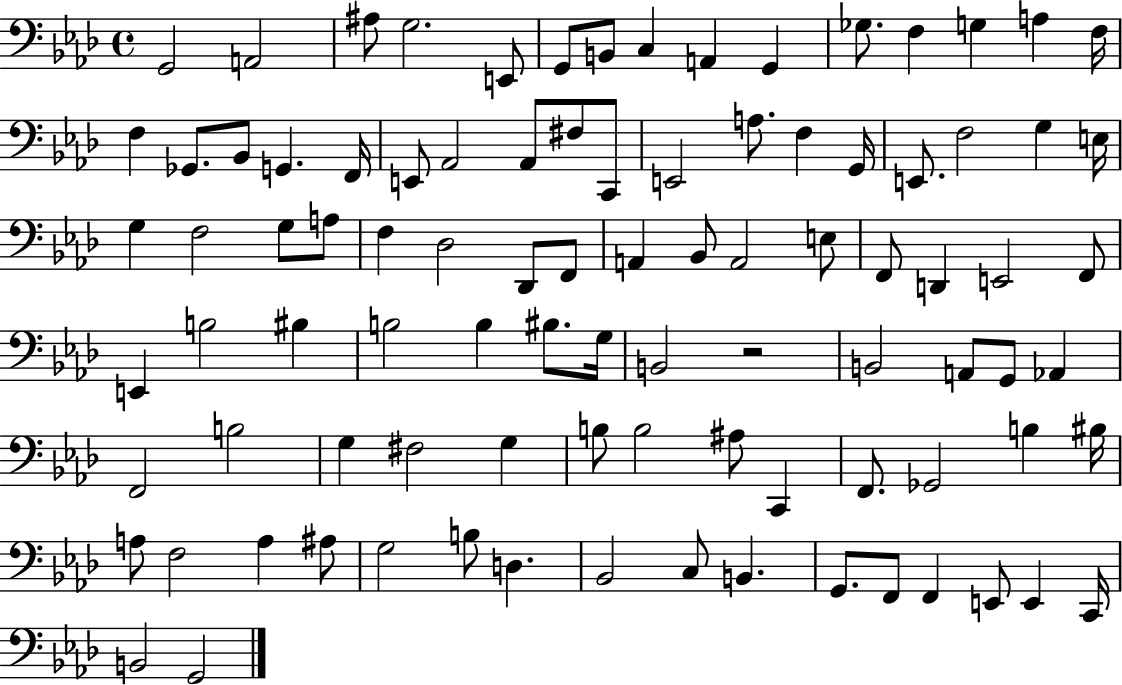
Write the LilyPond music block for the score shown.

{
  \clef bass
  \time 4/4
  \defaultTimeSignature
  \key aes \major
  g,2 a,2 | ais8 g2. e,8 | g,8 b,8 c4 a,4 g,4 | ges8. f4 g4 a4 f16 | \break f4 ges,8. bes,8 g,4. f,16 | e,8 aes,2 aes,8 fis8 c,8 | e,2 a8. f4 g,16 | e,8. f2 g4 e16 | \break g4 f2 g8 a8 | f4 des2 des,8 f,8 | a,4 bes,8 a,2 e8 | f,8 d,4 e,2 f,8 | \break e,4 b2 bis4 | b2 b4 bis8. g16 | b,2 r2 | b,2 a,8 g,8 aes,4 | \break f,2 b2 | g4 fis2 g4 | b8 b2 ais8 c,4 | f,8. ges,2 b4 bis16 | \break a8 f2 a4 ais8 | g2 b8 d4. | bes,2 c8 b,4. | g,8. f,8 f,4 e,8 e,4 c,16 | \break b,2 g,2 | \bar "|."
}